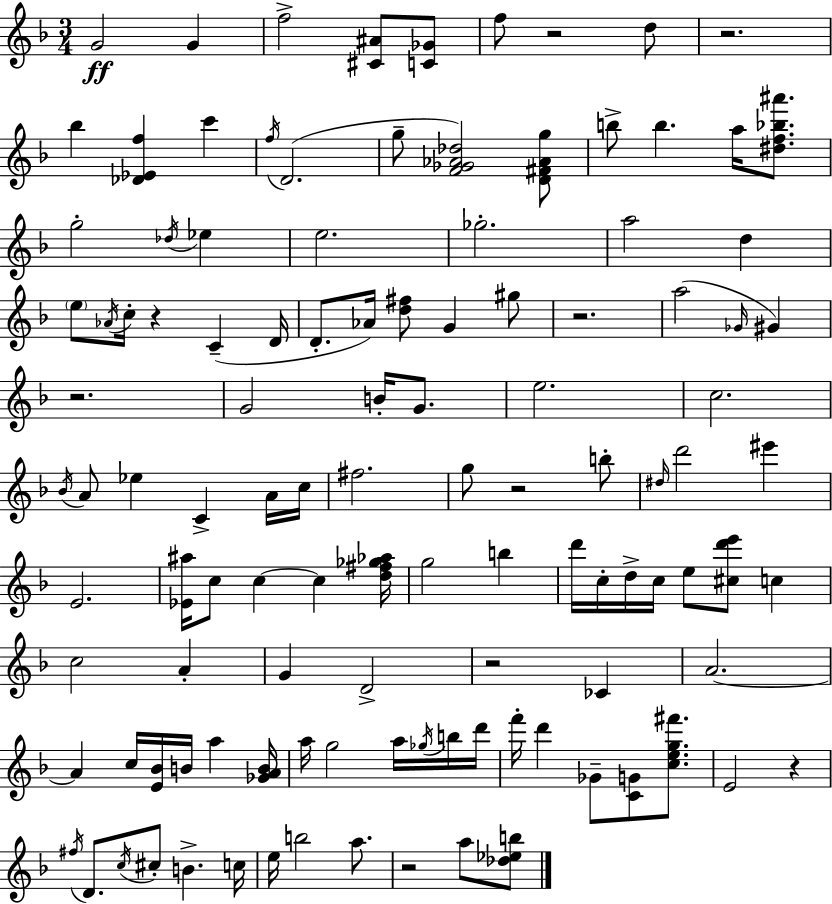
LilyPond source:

{
  \clef treble
  \numericTimeSignature
  \time 3/4
  \key d \minor
  g'2\ff g'4 | f''2-> <cis' ais'>8 <c' ges'>8 | f''8 r2 d''8 | r2. | \break bes''4 <des' ees' f''>4 c'''4 | \acciaccatura { f''16 } d'2.( | g''8-- <f' ges' aes' des''>2) <d' fis' aes' g''>8 | b''8-> b''4. a''16 <dis'' f'' bes'' ais'''>8. | \break g''2-. \acciaccatura { des''16 } ees''4 | e''2. | ges''2.-. | a''2 d''4 | \break \parenthesize e''8 \acciaccatura { aes'16 } c''16-. r4 c'4--( d'16 | d'8.-. aes'16) <d'' fis''>8 g'4 gis''8 | r2. | a''2( \grace { ges'16 } gis'4) | \break r2. | g'2 b'16-. g'8. | e''2. | c''2. | \break \acciaccatura { bes'16 } a'8 ees''4 c'4-> a'16 c''16 | fis''2. | g''8 r2 b''8-. | \grace { dis''16 } d'''2 eis'''4 | \break e'2. | <ees' ais''>16 c''8 c''4~ c''4 <d'' fis'' ges'' aes''>16 | g''2 b''4 | d'''16 c''16-. d''16-> c''16 e''8 <cis'' d''' e'''>8 c''4 | \break c''2 a'4-. | g'4 d'2-> | r2 ces'4 | a'2.~ | \break a'4 c''16 <e' bes'>16 b'16 a''4 <ges' a' b'>16 | a''16 g''2 a''16 \acciaccatura { ges''16 } b''16 d'''16 | f'''16-. d'''4 ges'8-- <c' g'>8 <c'' e'' g'' fis'''>8. | e'2 r4 | \break \acciaccatura { fis''16 } d'8. \acciaccatura { c''16 } cis''8-. b'4.-> c''16 | e''16 b''2 a''8. | r2 a''8 <des'' ees'' b''>8 | \bar "|."
}